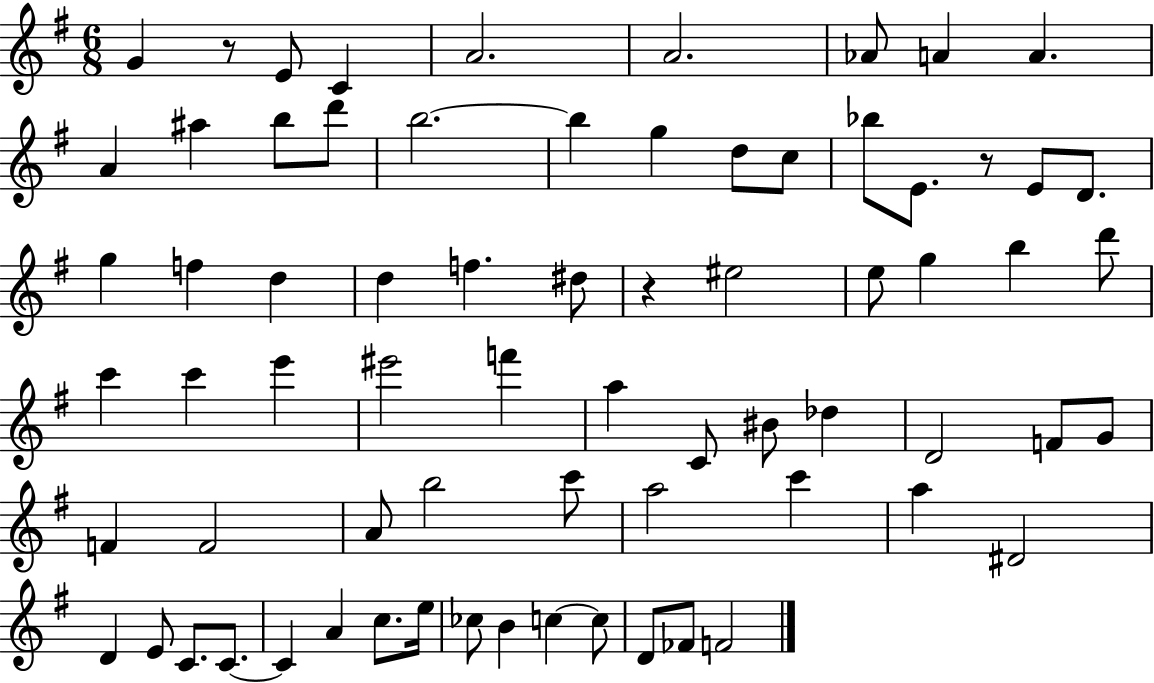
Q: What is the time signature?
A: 6/8